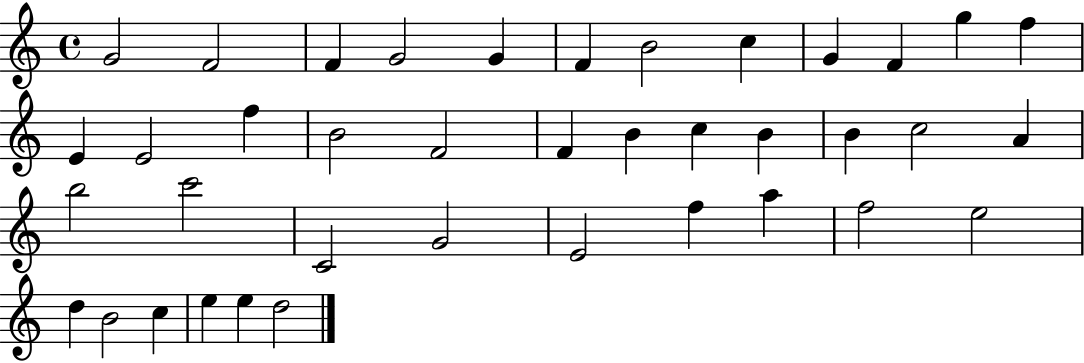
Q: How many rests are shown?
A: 0